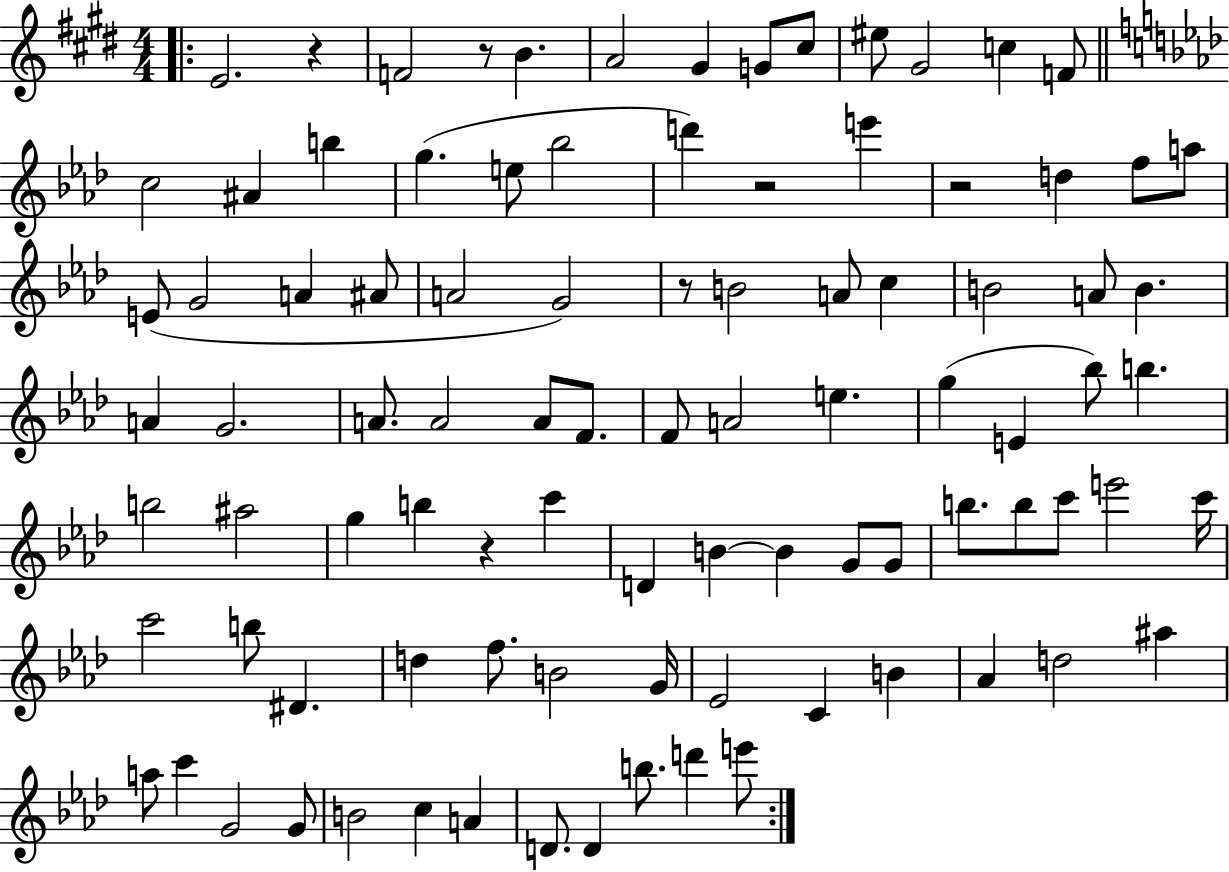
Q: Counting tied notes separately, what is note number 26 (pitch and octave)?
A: A#4